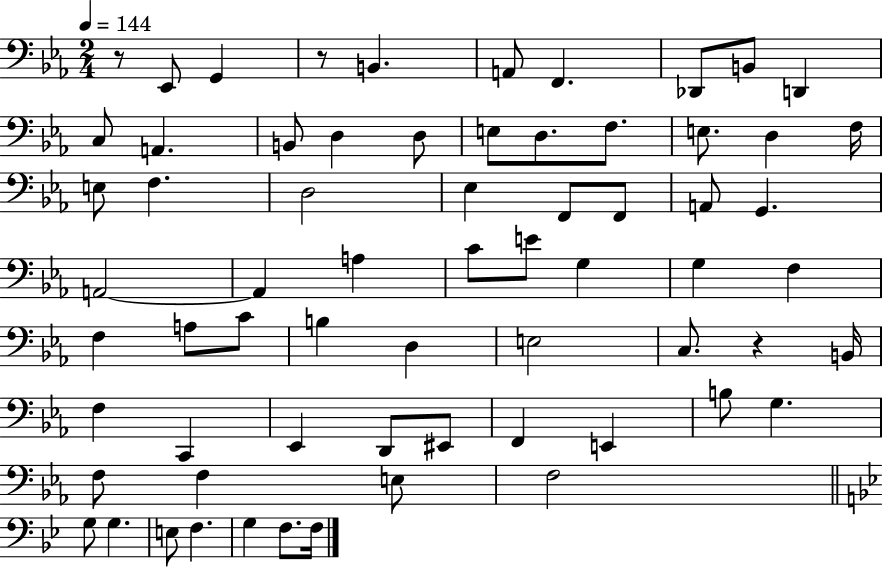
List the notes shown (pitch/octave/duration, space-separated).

R/e Eb2/e G2/q R/e B2/q. A2/e F2/q. Db2/e B2/e D2/q C3/e A2/q. B2/e D3/q D3/e E3/e D3/e. F3/e. E3/e. D3/q F3/s E3/e F3/q. D3/h Eb3/q F2/e F2/e A2/e G2/q. A2/h A2/q A3/q C4/e E4/e G3/q G3/q F3/q F3/q A3/e C4/e B3/q D3/q E3/h C3/e. R/q B2/s F3/q C2/q Eb2/q D2/e E#2/e F2/q E2/q B3/e G3/q. F3/e F3/q E3/e F3/h G3/e G3/q. E3/e F3/q. G3/q F3/e. F3/s